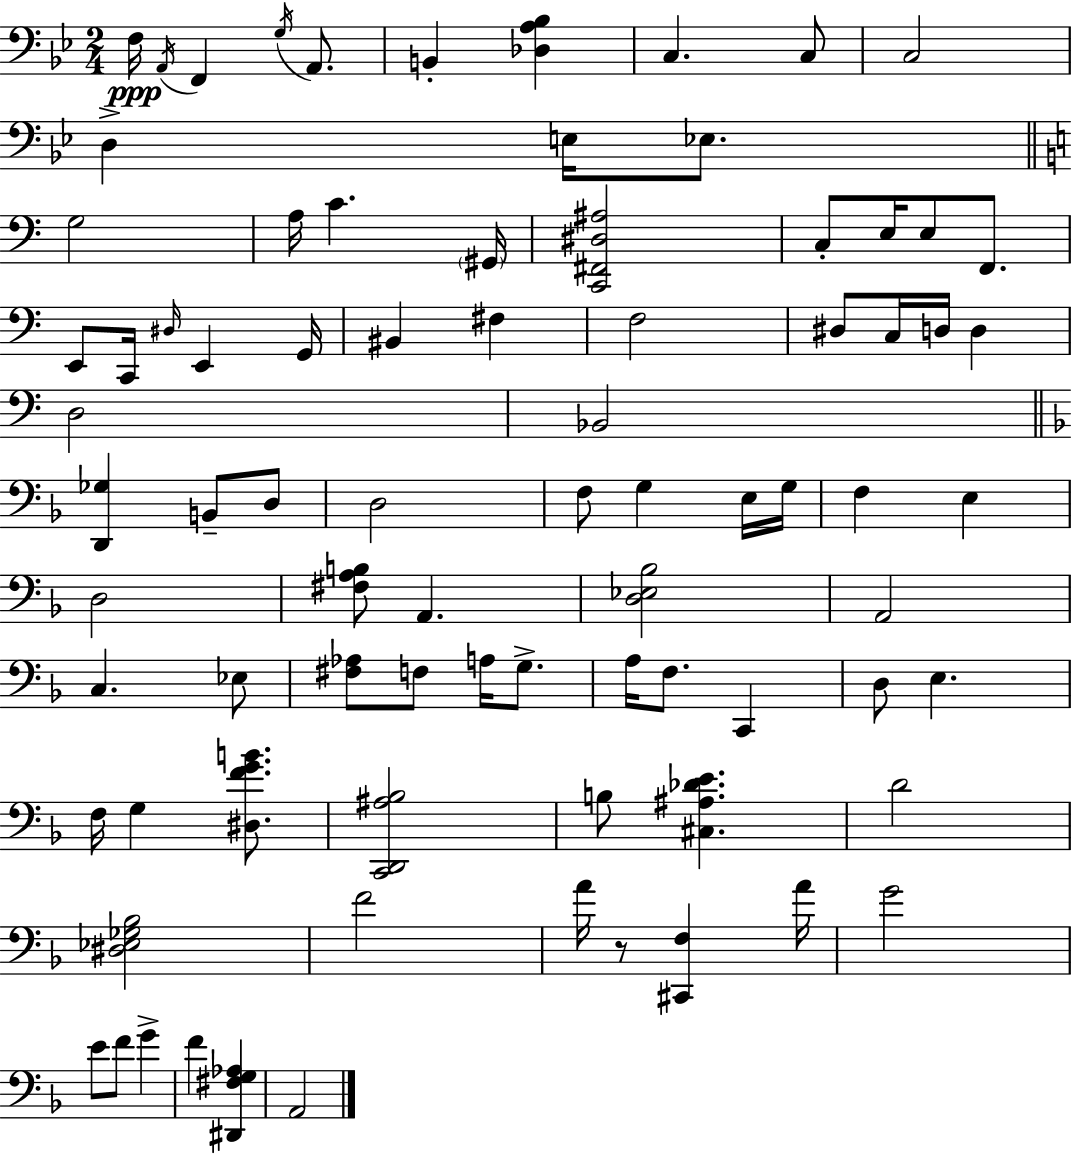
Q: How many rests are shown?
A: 1